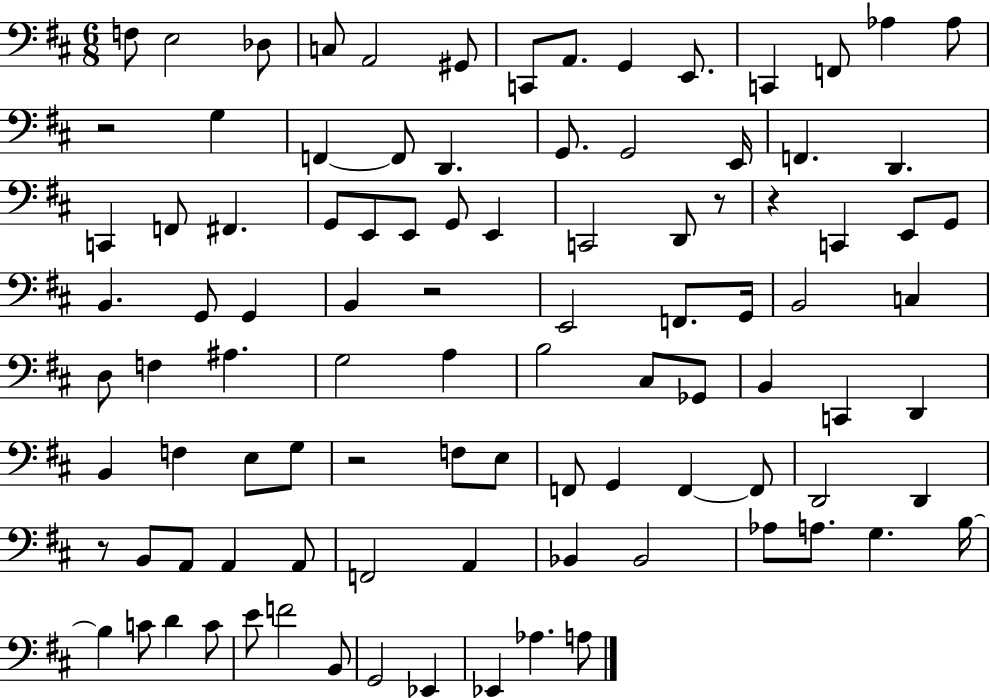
{
  \clef bass
  \numericTimeSignature
  \time 6/8
  \key d \major
  f8 e2 des8 | c8 a,2 gis,8 | c,8 a,8. g,4 e,8. | c,4 f,8 aes4 aes8 | \break r2 g4 | f,4~ f,8 d,4. | g,8. g,2 e,16 | f,4. d,4. | \break c,4 f,8 fis,4. | g,8 e,8 e,8 g,8 e,4 | c,2 d,8 r8 | r4 c,4 e,8 g,8 | \break b,4. g,8 g,4 | b,4 r2 | e,2 f,8. g,16 | b,2 c4 | \break d8 f4 ais4. | g2 a4 | b2 cis8 ges,8 | b,4 c,4 d,4 | \break b,4 f4 e8 g8 | r2 f8 e8 | f,8 g,4 f,4~ f,8 | d,2 d,4 | \break r8 b,8 a,8 a,4 a,8 | f,2 a,4 | bes,4 bes,2 | aes8 a8. g4. b16~ | \break b4 c'8 d'4 c'8 | e'8 f'2 b,8 | g,2 ees,4 | ees,4 aes4. a8 | \break \bar "|."
}